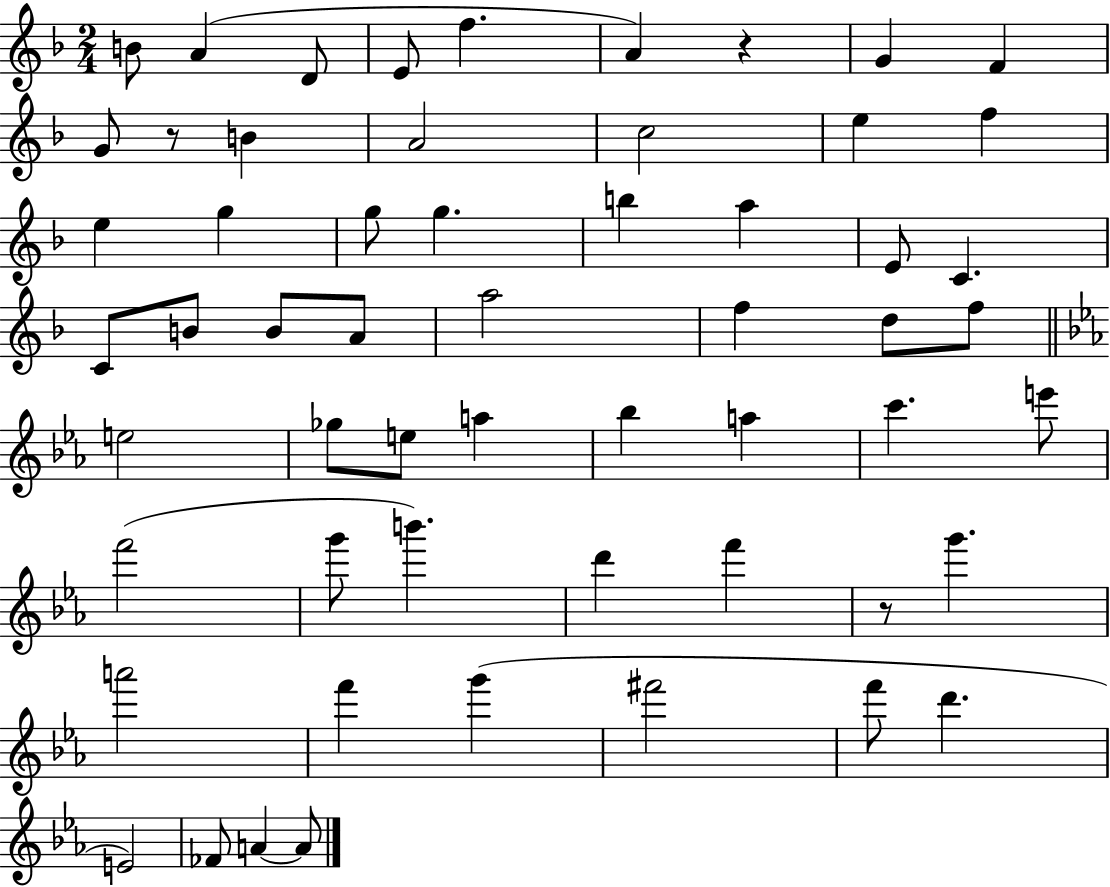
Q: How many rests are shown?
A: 3